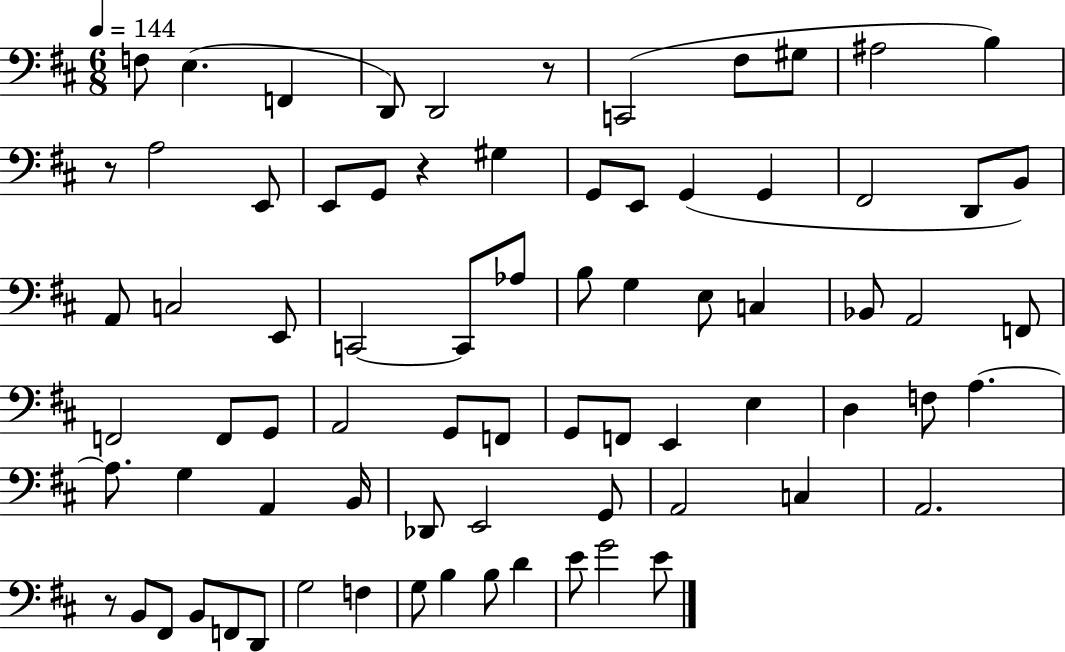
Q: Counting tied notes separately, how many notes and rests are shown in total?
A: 76